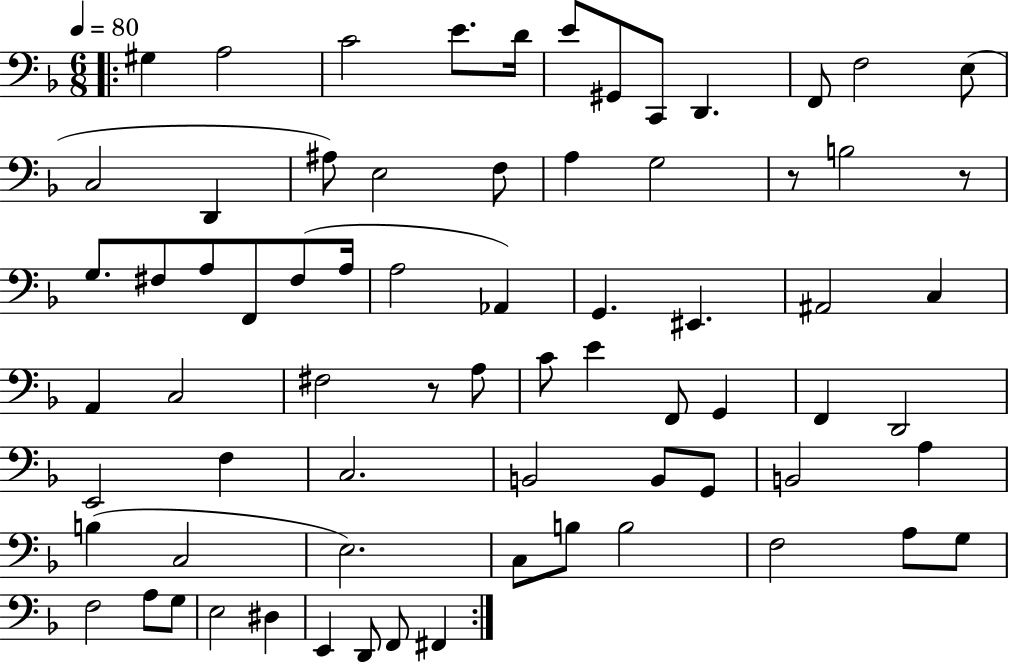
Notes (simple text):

G#3/q A3/h C4/h E4/e. D4/s E4/e G#2/e C2/e D2/q. F2/e F3/h E3/e C3/h D2/q A#3/e E3/h F3/e A3/q G3/h R/e B3/h R/e G3/e. F#3/e A3/e F2/e F#3/e A3/s A3/h Ab2/q G2/q. E#2/q. A#2/h C3/q A2/q C3/h F#3/h R/e A3/e C4/e E4/q F2/e G2/q F2/q D2/h E2/h F3/q C3/h. B2/h B2/e G2/e B2/h A3/q B3/q C3/h E3/h. C3/e B3/e B3/h F3/h A3/e G3/e F3/h A3/e G3/e E3/h D#3/q E2/q D2/e F2/e F#2/q